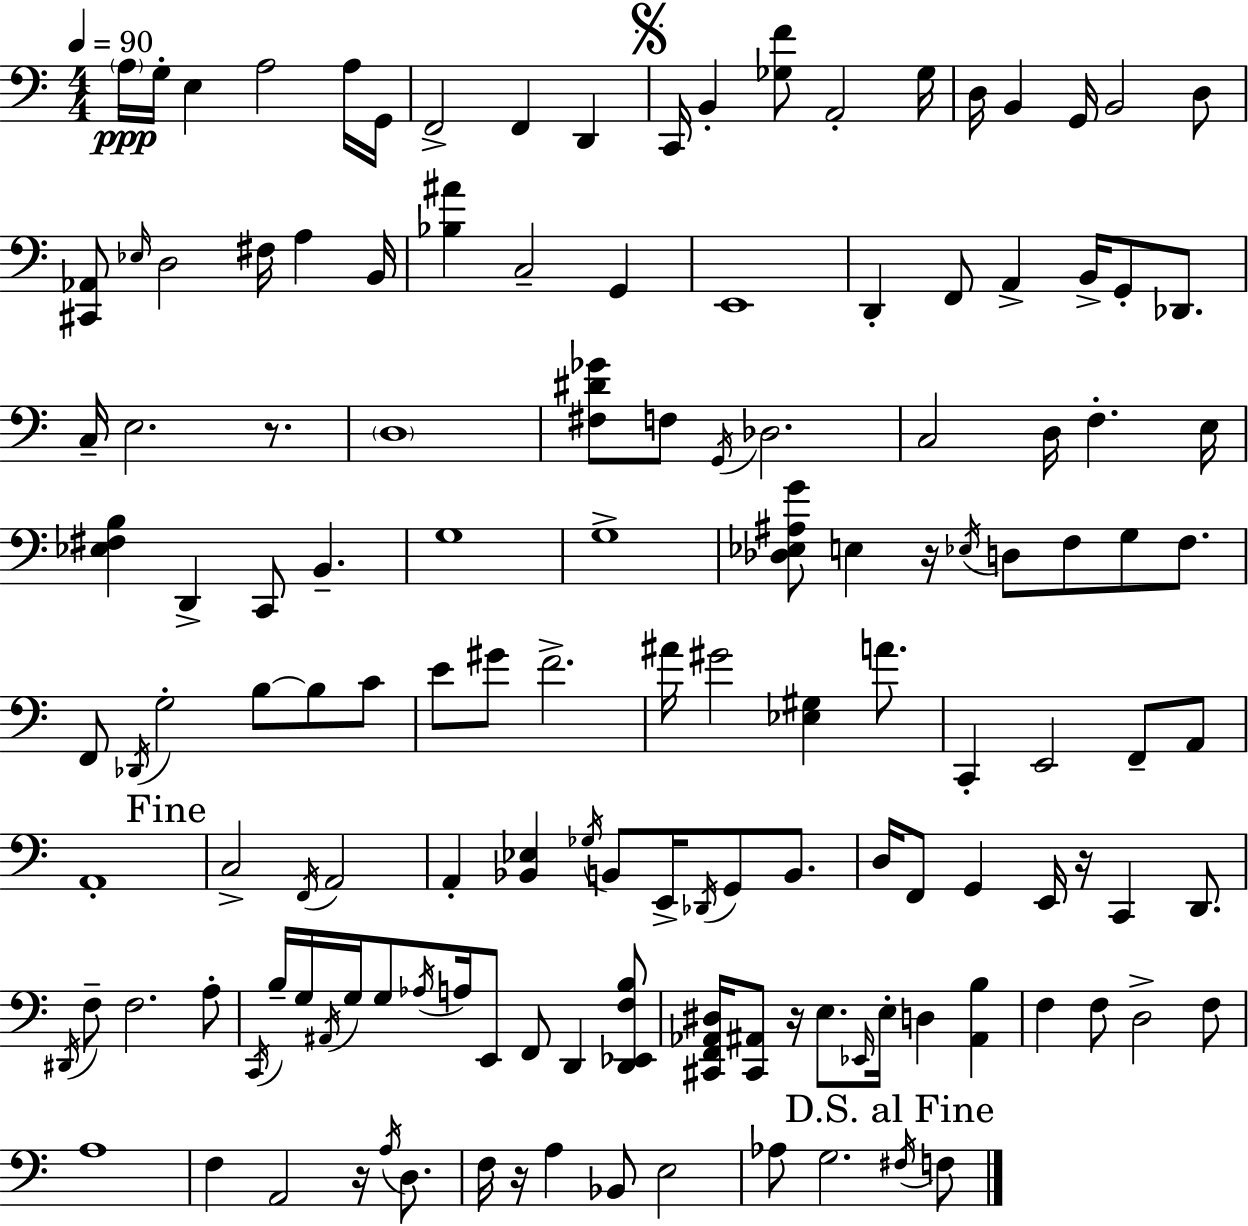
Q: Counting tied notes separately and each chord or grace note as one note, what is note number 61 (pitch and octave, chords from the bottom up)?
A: Db2